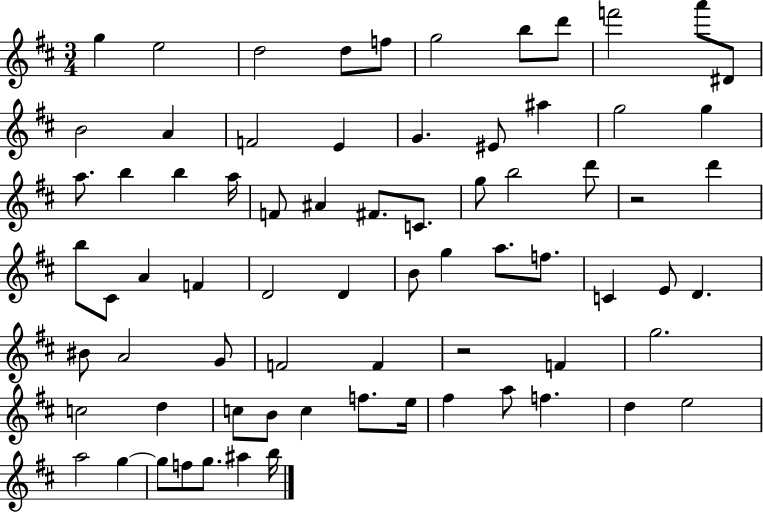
X:1
T:
M:3/4
L:1/8
K:D
g2 e4 | d4 d =f | g4 b d' | =f'4 a' ^D |
B4 A2 | =F4 E2 | G3 ^E ^a2 | g4 g2 |
a3/2 b2 b2 a/2 | =F ^A2 ^F3/2 =C3/2 | g b4 d' | z4 d'2 |
b C A2 =F2 | D4 D2 | B g2 a3/2 =f3/2 | =C2 E D3 |
^B A4 G | =F4 =F2 | z4 =F2 | g6 |
=c4 d2 | =c B =c2 =f3/2 e/2 | f2 a =f3 | d2 e4 |
a4 g2- | g =f g3/2 ^a2 b/2 |]